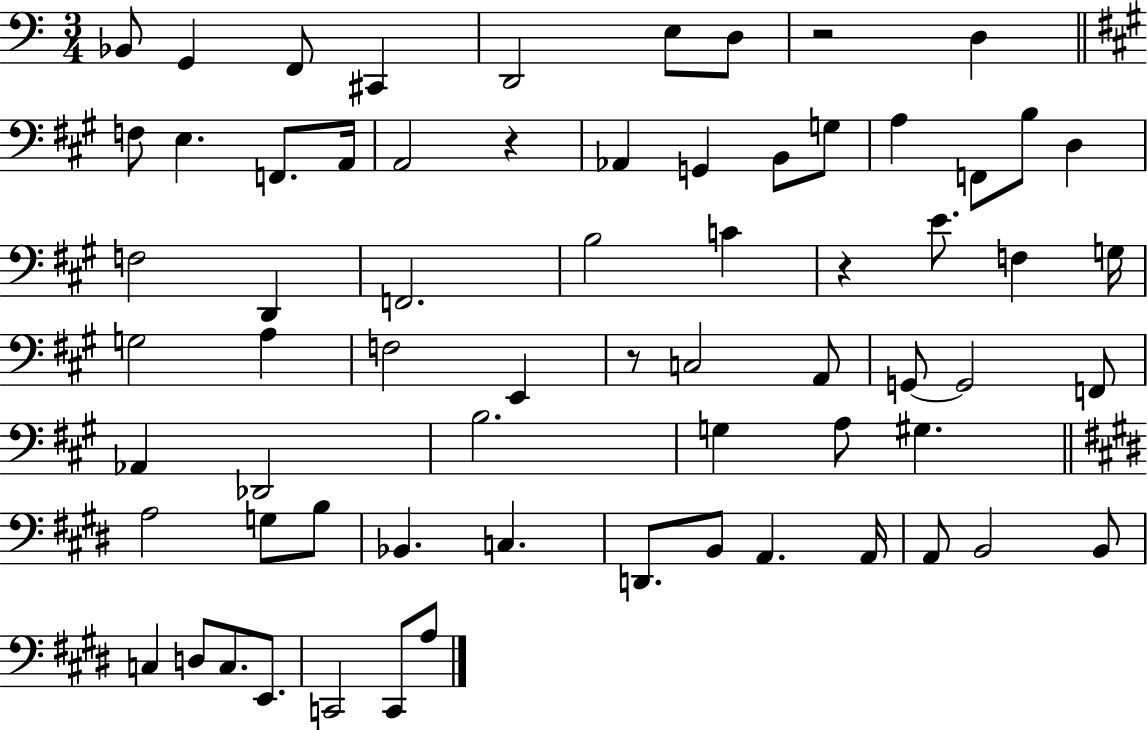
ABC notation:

X:1
T:
M:3/4
L:1/8
K:C clef=bass
_B,, G,,2 F,, ^C,,2 | D,,4 E, D, | z4 D,2 ||
K:A clef=bass
=F, E,3 =F,,3/2 A,,/2 | A,,4 z2 | _A,,2 =G,,2 B,, =G, | A,2 =F,, B, D,2 |
=F,4 D,,2 | =F,,6 | B,4 =C2 | z2 E3/2 =F,2 =G,/2 |
=G,4 A,2 | =F,4 E,,2 | z =C,4 A,, | =G,,- =G,,4 =F,, |
_A,,2 _D,,4 | B,6 | =G,2 A, ^G,3 ||
K:E clef=bass
A,4 =G, B, | _B,,3 =C,3 | =D,,3/2 B,, A,,3 A,,/2 | A,, B,,4 B,, |
=C,2 =D, =C,3/2 E,,3/2 | =C,,4 =C,, A, |]